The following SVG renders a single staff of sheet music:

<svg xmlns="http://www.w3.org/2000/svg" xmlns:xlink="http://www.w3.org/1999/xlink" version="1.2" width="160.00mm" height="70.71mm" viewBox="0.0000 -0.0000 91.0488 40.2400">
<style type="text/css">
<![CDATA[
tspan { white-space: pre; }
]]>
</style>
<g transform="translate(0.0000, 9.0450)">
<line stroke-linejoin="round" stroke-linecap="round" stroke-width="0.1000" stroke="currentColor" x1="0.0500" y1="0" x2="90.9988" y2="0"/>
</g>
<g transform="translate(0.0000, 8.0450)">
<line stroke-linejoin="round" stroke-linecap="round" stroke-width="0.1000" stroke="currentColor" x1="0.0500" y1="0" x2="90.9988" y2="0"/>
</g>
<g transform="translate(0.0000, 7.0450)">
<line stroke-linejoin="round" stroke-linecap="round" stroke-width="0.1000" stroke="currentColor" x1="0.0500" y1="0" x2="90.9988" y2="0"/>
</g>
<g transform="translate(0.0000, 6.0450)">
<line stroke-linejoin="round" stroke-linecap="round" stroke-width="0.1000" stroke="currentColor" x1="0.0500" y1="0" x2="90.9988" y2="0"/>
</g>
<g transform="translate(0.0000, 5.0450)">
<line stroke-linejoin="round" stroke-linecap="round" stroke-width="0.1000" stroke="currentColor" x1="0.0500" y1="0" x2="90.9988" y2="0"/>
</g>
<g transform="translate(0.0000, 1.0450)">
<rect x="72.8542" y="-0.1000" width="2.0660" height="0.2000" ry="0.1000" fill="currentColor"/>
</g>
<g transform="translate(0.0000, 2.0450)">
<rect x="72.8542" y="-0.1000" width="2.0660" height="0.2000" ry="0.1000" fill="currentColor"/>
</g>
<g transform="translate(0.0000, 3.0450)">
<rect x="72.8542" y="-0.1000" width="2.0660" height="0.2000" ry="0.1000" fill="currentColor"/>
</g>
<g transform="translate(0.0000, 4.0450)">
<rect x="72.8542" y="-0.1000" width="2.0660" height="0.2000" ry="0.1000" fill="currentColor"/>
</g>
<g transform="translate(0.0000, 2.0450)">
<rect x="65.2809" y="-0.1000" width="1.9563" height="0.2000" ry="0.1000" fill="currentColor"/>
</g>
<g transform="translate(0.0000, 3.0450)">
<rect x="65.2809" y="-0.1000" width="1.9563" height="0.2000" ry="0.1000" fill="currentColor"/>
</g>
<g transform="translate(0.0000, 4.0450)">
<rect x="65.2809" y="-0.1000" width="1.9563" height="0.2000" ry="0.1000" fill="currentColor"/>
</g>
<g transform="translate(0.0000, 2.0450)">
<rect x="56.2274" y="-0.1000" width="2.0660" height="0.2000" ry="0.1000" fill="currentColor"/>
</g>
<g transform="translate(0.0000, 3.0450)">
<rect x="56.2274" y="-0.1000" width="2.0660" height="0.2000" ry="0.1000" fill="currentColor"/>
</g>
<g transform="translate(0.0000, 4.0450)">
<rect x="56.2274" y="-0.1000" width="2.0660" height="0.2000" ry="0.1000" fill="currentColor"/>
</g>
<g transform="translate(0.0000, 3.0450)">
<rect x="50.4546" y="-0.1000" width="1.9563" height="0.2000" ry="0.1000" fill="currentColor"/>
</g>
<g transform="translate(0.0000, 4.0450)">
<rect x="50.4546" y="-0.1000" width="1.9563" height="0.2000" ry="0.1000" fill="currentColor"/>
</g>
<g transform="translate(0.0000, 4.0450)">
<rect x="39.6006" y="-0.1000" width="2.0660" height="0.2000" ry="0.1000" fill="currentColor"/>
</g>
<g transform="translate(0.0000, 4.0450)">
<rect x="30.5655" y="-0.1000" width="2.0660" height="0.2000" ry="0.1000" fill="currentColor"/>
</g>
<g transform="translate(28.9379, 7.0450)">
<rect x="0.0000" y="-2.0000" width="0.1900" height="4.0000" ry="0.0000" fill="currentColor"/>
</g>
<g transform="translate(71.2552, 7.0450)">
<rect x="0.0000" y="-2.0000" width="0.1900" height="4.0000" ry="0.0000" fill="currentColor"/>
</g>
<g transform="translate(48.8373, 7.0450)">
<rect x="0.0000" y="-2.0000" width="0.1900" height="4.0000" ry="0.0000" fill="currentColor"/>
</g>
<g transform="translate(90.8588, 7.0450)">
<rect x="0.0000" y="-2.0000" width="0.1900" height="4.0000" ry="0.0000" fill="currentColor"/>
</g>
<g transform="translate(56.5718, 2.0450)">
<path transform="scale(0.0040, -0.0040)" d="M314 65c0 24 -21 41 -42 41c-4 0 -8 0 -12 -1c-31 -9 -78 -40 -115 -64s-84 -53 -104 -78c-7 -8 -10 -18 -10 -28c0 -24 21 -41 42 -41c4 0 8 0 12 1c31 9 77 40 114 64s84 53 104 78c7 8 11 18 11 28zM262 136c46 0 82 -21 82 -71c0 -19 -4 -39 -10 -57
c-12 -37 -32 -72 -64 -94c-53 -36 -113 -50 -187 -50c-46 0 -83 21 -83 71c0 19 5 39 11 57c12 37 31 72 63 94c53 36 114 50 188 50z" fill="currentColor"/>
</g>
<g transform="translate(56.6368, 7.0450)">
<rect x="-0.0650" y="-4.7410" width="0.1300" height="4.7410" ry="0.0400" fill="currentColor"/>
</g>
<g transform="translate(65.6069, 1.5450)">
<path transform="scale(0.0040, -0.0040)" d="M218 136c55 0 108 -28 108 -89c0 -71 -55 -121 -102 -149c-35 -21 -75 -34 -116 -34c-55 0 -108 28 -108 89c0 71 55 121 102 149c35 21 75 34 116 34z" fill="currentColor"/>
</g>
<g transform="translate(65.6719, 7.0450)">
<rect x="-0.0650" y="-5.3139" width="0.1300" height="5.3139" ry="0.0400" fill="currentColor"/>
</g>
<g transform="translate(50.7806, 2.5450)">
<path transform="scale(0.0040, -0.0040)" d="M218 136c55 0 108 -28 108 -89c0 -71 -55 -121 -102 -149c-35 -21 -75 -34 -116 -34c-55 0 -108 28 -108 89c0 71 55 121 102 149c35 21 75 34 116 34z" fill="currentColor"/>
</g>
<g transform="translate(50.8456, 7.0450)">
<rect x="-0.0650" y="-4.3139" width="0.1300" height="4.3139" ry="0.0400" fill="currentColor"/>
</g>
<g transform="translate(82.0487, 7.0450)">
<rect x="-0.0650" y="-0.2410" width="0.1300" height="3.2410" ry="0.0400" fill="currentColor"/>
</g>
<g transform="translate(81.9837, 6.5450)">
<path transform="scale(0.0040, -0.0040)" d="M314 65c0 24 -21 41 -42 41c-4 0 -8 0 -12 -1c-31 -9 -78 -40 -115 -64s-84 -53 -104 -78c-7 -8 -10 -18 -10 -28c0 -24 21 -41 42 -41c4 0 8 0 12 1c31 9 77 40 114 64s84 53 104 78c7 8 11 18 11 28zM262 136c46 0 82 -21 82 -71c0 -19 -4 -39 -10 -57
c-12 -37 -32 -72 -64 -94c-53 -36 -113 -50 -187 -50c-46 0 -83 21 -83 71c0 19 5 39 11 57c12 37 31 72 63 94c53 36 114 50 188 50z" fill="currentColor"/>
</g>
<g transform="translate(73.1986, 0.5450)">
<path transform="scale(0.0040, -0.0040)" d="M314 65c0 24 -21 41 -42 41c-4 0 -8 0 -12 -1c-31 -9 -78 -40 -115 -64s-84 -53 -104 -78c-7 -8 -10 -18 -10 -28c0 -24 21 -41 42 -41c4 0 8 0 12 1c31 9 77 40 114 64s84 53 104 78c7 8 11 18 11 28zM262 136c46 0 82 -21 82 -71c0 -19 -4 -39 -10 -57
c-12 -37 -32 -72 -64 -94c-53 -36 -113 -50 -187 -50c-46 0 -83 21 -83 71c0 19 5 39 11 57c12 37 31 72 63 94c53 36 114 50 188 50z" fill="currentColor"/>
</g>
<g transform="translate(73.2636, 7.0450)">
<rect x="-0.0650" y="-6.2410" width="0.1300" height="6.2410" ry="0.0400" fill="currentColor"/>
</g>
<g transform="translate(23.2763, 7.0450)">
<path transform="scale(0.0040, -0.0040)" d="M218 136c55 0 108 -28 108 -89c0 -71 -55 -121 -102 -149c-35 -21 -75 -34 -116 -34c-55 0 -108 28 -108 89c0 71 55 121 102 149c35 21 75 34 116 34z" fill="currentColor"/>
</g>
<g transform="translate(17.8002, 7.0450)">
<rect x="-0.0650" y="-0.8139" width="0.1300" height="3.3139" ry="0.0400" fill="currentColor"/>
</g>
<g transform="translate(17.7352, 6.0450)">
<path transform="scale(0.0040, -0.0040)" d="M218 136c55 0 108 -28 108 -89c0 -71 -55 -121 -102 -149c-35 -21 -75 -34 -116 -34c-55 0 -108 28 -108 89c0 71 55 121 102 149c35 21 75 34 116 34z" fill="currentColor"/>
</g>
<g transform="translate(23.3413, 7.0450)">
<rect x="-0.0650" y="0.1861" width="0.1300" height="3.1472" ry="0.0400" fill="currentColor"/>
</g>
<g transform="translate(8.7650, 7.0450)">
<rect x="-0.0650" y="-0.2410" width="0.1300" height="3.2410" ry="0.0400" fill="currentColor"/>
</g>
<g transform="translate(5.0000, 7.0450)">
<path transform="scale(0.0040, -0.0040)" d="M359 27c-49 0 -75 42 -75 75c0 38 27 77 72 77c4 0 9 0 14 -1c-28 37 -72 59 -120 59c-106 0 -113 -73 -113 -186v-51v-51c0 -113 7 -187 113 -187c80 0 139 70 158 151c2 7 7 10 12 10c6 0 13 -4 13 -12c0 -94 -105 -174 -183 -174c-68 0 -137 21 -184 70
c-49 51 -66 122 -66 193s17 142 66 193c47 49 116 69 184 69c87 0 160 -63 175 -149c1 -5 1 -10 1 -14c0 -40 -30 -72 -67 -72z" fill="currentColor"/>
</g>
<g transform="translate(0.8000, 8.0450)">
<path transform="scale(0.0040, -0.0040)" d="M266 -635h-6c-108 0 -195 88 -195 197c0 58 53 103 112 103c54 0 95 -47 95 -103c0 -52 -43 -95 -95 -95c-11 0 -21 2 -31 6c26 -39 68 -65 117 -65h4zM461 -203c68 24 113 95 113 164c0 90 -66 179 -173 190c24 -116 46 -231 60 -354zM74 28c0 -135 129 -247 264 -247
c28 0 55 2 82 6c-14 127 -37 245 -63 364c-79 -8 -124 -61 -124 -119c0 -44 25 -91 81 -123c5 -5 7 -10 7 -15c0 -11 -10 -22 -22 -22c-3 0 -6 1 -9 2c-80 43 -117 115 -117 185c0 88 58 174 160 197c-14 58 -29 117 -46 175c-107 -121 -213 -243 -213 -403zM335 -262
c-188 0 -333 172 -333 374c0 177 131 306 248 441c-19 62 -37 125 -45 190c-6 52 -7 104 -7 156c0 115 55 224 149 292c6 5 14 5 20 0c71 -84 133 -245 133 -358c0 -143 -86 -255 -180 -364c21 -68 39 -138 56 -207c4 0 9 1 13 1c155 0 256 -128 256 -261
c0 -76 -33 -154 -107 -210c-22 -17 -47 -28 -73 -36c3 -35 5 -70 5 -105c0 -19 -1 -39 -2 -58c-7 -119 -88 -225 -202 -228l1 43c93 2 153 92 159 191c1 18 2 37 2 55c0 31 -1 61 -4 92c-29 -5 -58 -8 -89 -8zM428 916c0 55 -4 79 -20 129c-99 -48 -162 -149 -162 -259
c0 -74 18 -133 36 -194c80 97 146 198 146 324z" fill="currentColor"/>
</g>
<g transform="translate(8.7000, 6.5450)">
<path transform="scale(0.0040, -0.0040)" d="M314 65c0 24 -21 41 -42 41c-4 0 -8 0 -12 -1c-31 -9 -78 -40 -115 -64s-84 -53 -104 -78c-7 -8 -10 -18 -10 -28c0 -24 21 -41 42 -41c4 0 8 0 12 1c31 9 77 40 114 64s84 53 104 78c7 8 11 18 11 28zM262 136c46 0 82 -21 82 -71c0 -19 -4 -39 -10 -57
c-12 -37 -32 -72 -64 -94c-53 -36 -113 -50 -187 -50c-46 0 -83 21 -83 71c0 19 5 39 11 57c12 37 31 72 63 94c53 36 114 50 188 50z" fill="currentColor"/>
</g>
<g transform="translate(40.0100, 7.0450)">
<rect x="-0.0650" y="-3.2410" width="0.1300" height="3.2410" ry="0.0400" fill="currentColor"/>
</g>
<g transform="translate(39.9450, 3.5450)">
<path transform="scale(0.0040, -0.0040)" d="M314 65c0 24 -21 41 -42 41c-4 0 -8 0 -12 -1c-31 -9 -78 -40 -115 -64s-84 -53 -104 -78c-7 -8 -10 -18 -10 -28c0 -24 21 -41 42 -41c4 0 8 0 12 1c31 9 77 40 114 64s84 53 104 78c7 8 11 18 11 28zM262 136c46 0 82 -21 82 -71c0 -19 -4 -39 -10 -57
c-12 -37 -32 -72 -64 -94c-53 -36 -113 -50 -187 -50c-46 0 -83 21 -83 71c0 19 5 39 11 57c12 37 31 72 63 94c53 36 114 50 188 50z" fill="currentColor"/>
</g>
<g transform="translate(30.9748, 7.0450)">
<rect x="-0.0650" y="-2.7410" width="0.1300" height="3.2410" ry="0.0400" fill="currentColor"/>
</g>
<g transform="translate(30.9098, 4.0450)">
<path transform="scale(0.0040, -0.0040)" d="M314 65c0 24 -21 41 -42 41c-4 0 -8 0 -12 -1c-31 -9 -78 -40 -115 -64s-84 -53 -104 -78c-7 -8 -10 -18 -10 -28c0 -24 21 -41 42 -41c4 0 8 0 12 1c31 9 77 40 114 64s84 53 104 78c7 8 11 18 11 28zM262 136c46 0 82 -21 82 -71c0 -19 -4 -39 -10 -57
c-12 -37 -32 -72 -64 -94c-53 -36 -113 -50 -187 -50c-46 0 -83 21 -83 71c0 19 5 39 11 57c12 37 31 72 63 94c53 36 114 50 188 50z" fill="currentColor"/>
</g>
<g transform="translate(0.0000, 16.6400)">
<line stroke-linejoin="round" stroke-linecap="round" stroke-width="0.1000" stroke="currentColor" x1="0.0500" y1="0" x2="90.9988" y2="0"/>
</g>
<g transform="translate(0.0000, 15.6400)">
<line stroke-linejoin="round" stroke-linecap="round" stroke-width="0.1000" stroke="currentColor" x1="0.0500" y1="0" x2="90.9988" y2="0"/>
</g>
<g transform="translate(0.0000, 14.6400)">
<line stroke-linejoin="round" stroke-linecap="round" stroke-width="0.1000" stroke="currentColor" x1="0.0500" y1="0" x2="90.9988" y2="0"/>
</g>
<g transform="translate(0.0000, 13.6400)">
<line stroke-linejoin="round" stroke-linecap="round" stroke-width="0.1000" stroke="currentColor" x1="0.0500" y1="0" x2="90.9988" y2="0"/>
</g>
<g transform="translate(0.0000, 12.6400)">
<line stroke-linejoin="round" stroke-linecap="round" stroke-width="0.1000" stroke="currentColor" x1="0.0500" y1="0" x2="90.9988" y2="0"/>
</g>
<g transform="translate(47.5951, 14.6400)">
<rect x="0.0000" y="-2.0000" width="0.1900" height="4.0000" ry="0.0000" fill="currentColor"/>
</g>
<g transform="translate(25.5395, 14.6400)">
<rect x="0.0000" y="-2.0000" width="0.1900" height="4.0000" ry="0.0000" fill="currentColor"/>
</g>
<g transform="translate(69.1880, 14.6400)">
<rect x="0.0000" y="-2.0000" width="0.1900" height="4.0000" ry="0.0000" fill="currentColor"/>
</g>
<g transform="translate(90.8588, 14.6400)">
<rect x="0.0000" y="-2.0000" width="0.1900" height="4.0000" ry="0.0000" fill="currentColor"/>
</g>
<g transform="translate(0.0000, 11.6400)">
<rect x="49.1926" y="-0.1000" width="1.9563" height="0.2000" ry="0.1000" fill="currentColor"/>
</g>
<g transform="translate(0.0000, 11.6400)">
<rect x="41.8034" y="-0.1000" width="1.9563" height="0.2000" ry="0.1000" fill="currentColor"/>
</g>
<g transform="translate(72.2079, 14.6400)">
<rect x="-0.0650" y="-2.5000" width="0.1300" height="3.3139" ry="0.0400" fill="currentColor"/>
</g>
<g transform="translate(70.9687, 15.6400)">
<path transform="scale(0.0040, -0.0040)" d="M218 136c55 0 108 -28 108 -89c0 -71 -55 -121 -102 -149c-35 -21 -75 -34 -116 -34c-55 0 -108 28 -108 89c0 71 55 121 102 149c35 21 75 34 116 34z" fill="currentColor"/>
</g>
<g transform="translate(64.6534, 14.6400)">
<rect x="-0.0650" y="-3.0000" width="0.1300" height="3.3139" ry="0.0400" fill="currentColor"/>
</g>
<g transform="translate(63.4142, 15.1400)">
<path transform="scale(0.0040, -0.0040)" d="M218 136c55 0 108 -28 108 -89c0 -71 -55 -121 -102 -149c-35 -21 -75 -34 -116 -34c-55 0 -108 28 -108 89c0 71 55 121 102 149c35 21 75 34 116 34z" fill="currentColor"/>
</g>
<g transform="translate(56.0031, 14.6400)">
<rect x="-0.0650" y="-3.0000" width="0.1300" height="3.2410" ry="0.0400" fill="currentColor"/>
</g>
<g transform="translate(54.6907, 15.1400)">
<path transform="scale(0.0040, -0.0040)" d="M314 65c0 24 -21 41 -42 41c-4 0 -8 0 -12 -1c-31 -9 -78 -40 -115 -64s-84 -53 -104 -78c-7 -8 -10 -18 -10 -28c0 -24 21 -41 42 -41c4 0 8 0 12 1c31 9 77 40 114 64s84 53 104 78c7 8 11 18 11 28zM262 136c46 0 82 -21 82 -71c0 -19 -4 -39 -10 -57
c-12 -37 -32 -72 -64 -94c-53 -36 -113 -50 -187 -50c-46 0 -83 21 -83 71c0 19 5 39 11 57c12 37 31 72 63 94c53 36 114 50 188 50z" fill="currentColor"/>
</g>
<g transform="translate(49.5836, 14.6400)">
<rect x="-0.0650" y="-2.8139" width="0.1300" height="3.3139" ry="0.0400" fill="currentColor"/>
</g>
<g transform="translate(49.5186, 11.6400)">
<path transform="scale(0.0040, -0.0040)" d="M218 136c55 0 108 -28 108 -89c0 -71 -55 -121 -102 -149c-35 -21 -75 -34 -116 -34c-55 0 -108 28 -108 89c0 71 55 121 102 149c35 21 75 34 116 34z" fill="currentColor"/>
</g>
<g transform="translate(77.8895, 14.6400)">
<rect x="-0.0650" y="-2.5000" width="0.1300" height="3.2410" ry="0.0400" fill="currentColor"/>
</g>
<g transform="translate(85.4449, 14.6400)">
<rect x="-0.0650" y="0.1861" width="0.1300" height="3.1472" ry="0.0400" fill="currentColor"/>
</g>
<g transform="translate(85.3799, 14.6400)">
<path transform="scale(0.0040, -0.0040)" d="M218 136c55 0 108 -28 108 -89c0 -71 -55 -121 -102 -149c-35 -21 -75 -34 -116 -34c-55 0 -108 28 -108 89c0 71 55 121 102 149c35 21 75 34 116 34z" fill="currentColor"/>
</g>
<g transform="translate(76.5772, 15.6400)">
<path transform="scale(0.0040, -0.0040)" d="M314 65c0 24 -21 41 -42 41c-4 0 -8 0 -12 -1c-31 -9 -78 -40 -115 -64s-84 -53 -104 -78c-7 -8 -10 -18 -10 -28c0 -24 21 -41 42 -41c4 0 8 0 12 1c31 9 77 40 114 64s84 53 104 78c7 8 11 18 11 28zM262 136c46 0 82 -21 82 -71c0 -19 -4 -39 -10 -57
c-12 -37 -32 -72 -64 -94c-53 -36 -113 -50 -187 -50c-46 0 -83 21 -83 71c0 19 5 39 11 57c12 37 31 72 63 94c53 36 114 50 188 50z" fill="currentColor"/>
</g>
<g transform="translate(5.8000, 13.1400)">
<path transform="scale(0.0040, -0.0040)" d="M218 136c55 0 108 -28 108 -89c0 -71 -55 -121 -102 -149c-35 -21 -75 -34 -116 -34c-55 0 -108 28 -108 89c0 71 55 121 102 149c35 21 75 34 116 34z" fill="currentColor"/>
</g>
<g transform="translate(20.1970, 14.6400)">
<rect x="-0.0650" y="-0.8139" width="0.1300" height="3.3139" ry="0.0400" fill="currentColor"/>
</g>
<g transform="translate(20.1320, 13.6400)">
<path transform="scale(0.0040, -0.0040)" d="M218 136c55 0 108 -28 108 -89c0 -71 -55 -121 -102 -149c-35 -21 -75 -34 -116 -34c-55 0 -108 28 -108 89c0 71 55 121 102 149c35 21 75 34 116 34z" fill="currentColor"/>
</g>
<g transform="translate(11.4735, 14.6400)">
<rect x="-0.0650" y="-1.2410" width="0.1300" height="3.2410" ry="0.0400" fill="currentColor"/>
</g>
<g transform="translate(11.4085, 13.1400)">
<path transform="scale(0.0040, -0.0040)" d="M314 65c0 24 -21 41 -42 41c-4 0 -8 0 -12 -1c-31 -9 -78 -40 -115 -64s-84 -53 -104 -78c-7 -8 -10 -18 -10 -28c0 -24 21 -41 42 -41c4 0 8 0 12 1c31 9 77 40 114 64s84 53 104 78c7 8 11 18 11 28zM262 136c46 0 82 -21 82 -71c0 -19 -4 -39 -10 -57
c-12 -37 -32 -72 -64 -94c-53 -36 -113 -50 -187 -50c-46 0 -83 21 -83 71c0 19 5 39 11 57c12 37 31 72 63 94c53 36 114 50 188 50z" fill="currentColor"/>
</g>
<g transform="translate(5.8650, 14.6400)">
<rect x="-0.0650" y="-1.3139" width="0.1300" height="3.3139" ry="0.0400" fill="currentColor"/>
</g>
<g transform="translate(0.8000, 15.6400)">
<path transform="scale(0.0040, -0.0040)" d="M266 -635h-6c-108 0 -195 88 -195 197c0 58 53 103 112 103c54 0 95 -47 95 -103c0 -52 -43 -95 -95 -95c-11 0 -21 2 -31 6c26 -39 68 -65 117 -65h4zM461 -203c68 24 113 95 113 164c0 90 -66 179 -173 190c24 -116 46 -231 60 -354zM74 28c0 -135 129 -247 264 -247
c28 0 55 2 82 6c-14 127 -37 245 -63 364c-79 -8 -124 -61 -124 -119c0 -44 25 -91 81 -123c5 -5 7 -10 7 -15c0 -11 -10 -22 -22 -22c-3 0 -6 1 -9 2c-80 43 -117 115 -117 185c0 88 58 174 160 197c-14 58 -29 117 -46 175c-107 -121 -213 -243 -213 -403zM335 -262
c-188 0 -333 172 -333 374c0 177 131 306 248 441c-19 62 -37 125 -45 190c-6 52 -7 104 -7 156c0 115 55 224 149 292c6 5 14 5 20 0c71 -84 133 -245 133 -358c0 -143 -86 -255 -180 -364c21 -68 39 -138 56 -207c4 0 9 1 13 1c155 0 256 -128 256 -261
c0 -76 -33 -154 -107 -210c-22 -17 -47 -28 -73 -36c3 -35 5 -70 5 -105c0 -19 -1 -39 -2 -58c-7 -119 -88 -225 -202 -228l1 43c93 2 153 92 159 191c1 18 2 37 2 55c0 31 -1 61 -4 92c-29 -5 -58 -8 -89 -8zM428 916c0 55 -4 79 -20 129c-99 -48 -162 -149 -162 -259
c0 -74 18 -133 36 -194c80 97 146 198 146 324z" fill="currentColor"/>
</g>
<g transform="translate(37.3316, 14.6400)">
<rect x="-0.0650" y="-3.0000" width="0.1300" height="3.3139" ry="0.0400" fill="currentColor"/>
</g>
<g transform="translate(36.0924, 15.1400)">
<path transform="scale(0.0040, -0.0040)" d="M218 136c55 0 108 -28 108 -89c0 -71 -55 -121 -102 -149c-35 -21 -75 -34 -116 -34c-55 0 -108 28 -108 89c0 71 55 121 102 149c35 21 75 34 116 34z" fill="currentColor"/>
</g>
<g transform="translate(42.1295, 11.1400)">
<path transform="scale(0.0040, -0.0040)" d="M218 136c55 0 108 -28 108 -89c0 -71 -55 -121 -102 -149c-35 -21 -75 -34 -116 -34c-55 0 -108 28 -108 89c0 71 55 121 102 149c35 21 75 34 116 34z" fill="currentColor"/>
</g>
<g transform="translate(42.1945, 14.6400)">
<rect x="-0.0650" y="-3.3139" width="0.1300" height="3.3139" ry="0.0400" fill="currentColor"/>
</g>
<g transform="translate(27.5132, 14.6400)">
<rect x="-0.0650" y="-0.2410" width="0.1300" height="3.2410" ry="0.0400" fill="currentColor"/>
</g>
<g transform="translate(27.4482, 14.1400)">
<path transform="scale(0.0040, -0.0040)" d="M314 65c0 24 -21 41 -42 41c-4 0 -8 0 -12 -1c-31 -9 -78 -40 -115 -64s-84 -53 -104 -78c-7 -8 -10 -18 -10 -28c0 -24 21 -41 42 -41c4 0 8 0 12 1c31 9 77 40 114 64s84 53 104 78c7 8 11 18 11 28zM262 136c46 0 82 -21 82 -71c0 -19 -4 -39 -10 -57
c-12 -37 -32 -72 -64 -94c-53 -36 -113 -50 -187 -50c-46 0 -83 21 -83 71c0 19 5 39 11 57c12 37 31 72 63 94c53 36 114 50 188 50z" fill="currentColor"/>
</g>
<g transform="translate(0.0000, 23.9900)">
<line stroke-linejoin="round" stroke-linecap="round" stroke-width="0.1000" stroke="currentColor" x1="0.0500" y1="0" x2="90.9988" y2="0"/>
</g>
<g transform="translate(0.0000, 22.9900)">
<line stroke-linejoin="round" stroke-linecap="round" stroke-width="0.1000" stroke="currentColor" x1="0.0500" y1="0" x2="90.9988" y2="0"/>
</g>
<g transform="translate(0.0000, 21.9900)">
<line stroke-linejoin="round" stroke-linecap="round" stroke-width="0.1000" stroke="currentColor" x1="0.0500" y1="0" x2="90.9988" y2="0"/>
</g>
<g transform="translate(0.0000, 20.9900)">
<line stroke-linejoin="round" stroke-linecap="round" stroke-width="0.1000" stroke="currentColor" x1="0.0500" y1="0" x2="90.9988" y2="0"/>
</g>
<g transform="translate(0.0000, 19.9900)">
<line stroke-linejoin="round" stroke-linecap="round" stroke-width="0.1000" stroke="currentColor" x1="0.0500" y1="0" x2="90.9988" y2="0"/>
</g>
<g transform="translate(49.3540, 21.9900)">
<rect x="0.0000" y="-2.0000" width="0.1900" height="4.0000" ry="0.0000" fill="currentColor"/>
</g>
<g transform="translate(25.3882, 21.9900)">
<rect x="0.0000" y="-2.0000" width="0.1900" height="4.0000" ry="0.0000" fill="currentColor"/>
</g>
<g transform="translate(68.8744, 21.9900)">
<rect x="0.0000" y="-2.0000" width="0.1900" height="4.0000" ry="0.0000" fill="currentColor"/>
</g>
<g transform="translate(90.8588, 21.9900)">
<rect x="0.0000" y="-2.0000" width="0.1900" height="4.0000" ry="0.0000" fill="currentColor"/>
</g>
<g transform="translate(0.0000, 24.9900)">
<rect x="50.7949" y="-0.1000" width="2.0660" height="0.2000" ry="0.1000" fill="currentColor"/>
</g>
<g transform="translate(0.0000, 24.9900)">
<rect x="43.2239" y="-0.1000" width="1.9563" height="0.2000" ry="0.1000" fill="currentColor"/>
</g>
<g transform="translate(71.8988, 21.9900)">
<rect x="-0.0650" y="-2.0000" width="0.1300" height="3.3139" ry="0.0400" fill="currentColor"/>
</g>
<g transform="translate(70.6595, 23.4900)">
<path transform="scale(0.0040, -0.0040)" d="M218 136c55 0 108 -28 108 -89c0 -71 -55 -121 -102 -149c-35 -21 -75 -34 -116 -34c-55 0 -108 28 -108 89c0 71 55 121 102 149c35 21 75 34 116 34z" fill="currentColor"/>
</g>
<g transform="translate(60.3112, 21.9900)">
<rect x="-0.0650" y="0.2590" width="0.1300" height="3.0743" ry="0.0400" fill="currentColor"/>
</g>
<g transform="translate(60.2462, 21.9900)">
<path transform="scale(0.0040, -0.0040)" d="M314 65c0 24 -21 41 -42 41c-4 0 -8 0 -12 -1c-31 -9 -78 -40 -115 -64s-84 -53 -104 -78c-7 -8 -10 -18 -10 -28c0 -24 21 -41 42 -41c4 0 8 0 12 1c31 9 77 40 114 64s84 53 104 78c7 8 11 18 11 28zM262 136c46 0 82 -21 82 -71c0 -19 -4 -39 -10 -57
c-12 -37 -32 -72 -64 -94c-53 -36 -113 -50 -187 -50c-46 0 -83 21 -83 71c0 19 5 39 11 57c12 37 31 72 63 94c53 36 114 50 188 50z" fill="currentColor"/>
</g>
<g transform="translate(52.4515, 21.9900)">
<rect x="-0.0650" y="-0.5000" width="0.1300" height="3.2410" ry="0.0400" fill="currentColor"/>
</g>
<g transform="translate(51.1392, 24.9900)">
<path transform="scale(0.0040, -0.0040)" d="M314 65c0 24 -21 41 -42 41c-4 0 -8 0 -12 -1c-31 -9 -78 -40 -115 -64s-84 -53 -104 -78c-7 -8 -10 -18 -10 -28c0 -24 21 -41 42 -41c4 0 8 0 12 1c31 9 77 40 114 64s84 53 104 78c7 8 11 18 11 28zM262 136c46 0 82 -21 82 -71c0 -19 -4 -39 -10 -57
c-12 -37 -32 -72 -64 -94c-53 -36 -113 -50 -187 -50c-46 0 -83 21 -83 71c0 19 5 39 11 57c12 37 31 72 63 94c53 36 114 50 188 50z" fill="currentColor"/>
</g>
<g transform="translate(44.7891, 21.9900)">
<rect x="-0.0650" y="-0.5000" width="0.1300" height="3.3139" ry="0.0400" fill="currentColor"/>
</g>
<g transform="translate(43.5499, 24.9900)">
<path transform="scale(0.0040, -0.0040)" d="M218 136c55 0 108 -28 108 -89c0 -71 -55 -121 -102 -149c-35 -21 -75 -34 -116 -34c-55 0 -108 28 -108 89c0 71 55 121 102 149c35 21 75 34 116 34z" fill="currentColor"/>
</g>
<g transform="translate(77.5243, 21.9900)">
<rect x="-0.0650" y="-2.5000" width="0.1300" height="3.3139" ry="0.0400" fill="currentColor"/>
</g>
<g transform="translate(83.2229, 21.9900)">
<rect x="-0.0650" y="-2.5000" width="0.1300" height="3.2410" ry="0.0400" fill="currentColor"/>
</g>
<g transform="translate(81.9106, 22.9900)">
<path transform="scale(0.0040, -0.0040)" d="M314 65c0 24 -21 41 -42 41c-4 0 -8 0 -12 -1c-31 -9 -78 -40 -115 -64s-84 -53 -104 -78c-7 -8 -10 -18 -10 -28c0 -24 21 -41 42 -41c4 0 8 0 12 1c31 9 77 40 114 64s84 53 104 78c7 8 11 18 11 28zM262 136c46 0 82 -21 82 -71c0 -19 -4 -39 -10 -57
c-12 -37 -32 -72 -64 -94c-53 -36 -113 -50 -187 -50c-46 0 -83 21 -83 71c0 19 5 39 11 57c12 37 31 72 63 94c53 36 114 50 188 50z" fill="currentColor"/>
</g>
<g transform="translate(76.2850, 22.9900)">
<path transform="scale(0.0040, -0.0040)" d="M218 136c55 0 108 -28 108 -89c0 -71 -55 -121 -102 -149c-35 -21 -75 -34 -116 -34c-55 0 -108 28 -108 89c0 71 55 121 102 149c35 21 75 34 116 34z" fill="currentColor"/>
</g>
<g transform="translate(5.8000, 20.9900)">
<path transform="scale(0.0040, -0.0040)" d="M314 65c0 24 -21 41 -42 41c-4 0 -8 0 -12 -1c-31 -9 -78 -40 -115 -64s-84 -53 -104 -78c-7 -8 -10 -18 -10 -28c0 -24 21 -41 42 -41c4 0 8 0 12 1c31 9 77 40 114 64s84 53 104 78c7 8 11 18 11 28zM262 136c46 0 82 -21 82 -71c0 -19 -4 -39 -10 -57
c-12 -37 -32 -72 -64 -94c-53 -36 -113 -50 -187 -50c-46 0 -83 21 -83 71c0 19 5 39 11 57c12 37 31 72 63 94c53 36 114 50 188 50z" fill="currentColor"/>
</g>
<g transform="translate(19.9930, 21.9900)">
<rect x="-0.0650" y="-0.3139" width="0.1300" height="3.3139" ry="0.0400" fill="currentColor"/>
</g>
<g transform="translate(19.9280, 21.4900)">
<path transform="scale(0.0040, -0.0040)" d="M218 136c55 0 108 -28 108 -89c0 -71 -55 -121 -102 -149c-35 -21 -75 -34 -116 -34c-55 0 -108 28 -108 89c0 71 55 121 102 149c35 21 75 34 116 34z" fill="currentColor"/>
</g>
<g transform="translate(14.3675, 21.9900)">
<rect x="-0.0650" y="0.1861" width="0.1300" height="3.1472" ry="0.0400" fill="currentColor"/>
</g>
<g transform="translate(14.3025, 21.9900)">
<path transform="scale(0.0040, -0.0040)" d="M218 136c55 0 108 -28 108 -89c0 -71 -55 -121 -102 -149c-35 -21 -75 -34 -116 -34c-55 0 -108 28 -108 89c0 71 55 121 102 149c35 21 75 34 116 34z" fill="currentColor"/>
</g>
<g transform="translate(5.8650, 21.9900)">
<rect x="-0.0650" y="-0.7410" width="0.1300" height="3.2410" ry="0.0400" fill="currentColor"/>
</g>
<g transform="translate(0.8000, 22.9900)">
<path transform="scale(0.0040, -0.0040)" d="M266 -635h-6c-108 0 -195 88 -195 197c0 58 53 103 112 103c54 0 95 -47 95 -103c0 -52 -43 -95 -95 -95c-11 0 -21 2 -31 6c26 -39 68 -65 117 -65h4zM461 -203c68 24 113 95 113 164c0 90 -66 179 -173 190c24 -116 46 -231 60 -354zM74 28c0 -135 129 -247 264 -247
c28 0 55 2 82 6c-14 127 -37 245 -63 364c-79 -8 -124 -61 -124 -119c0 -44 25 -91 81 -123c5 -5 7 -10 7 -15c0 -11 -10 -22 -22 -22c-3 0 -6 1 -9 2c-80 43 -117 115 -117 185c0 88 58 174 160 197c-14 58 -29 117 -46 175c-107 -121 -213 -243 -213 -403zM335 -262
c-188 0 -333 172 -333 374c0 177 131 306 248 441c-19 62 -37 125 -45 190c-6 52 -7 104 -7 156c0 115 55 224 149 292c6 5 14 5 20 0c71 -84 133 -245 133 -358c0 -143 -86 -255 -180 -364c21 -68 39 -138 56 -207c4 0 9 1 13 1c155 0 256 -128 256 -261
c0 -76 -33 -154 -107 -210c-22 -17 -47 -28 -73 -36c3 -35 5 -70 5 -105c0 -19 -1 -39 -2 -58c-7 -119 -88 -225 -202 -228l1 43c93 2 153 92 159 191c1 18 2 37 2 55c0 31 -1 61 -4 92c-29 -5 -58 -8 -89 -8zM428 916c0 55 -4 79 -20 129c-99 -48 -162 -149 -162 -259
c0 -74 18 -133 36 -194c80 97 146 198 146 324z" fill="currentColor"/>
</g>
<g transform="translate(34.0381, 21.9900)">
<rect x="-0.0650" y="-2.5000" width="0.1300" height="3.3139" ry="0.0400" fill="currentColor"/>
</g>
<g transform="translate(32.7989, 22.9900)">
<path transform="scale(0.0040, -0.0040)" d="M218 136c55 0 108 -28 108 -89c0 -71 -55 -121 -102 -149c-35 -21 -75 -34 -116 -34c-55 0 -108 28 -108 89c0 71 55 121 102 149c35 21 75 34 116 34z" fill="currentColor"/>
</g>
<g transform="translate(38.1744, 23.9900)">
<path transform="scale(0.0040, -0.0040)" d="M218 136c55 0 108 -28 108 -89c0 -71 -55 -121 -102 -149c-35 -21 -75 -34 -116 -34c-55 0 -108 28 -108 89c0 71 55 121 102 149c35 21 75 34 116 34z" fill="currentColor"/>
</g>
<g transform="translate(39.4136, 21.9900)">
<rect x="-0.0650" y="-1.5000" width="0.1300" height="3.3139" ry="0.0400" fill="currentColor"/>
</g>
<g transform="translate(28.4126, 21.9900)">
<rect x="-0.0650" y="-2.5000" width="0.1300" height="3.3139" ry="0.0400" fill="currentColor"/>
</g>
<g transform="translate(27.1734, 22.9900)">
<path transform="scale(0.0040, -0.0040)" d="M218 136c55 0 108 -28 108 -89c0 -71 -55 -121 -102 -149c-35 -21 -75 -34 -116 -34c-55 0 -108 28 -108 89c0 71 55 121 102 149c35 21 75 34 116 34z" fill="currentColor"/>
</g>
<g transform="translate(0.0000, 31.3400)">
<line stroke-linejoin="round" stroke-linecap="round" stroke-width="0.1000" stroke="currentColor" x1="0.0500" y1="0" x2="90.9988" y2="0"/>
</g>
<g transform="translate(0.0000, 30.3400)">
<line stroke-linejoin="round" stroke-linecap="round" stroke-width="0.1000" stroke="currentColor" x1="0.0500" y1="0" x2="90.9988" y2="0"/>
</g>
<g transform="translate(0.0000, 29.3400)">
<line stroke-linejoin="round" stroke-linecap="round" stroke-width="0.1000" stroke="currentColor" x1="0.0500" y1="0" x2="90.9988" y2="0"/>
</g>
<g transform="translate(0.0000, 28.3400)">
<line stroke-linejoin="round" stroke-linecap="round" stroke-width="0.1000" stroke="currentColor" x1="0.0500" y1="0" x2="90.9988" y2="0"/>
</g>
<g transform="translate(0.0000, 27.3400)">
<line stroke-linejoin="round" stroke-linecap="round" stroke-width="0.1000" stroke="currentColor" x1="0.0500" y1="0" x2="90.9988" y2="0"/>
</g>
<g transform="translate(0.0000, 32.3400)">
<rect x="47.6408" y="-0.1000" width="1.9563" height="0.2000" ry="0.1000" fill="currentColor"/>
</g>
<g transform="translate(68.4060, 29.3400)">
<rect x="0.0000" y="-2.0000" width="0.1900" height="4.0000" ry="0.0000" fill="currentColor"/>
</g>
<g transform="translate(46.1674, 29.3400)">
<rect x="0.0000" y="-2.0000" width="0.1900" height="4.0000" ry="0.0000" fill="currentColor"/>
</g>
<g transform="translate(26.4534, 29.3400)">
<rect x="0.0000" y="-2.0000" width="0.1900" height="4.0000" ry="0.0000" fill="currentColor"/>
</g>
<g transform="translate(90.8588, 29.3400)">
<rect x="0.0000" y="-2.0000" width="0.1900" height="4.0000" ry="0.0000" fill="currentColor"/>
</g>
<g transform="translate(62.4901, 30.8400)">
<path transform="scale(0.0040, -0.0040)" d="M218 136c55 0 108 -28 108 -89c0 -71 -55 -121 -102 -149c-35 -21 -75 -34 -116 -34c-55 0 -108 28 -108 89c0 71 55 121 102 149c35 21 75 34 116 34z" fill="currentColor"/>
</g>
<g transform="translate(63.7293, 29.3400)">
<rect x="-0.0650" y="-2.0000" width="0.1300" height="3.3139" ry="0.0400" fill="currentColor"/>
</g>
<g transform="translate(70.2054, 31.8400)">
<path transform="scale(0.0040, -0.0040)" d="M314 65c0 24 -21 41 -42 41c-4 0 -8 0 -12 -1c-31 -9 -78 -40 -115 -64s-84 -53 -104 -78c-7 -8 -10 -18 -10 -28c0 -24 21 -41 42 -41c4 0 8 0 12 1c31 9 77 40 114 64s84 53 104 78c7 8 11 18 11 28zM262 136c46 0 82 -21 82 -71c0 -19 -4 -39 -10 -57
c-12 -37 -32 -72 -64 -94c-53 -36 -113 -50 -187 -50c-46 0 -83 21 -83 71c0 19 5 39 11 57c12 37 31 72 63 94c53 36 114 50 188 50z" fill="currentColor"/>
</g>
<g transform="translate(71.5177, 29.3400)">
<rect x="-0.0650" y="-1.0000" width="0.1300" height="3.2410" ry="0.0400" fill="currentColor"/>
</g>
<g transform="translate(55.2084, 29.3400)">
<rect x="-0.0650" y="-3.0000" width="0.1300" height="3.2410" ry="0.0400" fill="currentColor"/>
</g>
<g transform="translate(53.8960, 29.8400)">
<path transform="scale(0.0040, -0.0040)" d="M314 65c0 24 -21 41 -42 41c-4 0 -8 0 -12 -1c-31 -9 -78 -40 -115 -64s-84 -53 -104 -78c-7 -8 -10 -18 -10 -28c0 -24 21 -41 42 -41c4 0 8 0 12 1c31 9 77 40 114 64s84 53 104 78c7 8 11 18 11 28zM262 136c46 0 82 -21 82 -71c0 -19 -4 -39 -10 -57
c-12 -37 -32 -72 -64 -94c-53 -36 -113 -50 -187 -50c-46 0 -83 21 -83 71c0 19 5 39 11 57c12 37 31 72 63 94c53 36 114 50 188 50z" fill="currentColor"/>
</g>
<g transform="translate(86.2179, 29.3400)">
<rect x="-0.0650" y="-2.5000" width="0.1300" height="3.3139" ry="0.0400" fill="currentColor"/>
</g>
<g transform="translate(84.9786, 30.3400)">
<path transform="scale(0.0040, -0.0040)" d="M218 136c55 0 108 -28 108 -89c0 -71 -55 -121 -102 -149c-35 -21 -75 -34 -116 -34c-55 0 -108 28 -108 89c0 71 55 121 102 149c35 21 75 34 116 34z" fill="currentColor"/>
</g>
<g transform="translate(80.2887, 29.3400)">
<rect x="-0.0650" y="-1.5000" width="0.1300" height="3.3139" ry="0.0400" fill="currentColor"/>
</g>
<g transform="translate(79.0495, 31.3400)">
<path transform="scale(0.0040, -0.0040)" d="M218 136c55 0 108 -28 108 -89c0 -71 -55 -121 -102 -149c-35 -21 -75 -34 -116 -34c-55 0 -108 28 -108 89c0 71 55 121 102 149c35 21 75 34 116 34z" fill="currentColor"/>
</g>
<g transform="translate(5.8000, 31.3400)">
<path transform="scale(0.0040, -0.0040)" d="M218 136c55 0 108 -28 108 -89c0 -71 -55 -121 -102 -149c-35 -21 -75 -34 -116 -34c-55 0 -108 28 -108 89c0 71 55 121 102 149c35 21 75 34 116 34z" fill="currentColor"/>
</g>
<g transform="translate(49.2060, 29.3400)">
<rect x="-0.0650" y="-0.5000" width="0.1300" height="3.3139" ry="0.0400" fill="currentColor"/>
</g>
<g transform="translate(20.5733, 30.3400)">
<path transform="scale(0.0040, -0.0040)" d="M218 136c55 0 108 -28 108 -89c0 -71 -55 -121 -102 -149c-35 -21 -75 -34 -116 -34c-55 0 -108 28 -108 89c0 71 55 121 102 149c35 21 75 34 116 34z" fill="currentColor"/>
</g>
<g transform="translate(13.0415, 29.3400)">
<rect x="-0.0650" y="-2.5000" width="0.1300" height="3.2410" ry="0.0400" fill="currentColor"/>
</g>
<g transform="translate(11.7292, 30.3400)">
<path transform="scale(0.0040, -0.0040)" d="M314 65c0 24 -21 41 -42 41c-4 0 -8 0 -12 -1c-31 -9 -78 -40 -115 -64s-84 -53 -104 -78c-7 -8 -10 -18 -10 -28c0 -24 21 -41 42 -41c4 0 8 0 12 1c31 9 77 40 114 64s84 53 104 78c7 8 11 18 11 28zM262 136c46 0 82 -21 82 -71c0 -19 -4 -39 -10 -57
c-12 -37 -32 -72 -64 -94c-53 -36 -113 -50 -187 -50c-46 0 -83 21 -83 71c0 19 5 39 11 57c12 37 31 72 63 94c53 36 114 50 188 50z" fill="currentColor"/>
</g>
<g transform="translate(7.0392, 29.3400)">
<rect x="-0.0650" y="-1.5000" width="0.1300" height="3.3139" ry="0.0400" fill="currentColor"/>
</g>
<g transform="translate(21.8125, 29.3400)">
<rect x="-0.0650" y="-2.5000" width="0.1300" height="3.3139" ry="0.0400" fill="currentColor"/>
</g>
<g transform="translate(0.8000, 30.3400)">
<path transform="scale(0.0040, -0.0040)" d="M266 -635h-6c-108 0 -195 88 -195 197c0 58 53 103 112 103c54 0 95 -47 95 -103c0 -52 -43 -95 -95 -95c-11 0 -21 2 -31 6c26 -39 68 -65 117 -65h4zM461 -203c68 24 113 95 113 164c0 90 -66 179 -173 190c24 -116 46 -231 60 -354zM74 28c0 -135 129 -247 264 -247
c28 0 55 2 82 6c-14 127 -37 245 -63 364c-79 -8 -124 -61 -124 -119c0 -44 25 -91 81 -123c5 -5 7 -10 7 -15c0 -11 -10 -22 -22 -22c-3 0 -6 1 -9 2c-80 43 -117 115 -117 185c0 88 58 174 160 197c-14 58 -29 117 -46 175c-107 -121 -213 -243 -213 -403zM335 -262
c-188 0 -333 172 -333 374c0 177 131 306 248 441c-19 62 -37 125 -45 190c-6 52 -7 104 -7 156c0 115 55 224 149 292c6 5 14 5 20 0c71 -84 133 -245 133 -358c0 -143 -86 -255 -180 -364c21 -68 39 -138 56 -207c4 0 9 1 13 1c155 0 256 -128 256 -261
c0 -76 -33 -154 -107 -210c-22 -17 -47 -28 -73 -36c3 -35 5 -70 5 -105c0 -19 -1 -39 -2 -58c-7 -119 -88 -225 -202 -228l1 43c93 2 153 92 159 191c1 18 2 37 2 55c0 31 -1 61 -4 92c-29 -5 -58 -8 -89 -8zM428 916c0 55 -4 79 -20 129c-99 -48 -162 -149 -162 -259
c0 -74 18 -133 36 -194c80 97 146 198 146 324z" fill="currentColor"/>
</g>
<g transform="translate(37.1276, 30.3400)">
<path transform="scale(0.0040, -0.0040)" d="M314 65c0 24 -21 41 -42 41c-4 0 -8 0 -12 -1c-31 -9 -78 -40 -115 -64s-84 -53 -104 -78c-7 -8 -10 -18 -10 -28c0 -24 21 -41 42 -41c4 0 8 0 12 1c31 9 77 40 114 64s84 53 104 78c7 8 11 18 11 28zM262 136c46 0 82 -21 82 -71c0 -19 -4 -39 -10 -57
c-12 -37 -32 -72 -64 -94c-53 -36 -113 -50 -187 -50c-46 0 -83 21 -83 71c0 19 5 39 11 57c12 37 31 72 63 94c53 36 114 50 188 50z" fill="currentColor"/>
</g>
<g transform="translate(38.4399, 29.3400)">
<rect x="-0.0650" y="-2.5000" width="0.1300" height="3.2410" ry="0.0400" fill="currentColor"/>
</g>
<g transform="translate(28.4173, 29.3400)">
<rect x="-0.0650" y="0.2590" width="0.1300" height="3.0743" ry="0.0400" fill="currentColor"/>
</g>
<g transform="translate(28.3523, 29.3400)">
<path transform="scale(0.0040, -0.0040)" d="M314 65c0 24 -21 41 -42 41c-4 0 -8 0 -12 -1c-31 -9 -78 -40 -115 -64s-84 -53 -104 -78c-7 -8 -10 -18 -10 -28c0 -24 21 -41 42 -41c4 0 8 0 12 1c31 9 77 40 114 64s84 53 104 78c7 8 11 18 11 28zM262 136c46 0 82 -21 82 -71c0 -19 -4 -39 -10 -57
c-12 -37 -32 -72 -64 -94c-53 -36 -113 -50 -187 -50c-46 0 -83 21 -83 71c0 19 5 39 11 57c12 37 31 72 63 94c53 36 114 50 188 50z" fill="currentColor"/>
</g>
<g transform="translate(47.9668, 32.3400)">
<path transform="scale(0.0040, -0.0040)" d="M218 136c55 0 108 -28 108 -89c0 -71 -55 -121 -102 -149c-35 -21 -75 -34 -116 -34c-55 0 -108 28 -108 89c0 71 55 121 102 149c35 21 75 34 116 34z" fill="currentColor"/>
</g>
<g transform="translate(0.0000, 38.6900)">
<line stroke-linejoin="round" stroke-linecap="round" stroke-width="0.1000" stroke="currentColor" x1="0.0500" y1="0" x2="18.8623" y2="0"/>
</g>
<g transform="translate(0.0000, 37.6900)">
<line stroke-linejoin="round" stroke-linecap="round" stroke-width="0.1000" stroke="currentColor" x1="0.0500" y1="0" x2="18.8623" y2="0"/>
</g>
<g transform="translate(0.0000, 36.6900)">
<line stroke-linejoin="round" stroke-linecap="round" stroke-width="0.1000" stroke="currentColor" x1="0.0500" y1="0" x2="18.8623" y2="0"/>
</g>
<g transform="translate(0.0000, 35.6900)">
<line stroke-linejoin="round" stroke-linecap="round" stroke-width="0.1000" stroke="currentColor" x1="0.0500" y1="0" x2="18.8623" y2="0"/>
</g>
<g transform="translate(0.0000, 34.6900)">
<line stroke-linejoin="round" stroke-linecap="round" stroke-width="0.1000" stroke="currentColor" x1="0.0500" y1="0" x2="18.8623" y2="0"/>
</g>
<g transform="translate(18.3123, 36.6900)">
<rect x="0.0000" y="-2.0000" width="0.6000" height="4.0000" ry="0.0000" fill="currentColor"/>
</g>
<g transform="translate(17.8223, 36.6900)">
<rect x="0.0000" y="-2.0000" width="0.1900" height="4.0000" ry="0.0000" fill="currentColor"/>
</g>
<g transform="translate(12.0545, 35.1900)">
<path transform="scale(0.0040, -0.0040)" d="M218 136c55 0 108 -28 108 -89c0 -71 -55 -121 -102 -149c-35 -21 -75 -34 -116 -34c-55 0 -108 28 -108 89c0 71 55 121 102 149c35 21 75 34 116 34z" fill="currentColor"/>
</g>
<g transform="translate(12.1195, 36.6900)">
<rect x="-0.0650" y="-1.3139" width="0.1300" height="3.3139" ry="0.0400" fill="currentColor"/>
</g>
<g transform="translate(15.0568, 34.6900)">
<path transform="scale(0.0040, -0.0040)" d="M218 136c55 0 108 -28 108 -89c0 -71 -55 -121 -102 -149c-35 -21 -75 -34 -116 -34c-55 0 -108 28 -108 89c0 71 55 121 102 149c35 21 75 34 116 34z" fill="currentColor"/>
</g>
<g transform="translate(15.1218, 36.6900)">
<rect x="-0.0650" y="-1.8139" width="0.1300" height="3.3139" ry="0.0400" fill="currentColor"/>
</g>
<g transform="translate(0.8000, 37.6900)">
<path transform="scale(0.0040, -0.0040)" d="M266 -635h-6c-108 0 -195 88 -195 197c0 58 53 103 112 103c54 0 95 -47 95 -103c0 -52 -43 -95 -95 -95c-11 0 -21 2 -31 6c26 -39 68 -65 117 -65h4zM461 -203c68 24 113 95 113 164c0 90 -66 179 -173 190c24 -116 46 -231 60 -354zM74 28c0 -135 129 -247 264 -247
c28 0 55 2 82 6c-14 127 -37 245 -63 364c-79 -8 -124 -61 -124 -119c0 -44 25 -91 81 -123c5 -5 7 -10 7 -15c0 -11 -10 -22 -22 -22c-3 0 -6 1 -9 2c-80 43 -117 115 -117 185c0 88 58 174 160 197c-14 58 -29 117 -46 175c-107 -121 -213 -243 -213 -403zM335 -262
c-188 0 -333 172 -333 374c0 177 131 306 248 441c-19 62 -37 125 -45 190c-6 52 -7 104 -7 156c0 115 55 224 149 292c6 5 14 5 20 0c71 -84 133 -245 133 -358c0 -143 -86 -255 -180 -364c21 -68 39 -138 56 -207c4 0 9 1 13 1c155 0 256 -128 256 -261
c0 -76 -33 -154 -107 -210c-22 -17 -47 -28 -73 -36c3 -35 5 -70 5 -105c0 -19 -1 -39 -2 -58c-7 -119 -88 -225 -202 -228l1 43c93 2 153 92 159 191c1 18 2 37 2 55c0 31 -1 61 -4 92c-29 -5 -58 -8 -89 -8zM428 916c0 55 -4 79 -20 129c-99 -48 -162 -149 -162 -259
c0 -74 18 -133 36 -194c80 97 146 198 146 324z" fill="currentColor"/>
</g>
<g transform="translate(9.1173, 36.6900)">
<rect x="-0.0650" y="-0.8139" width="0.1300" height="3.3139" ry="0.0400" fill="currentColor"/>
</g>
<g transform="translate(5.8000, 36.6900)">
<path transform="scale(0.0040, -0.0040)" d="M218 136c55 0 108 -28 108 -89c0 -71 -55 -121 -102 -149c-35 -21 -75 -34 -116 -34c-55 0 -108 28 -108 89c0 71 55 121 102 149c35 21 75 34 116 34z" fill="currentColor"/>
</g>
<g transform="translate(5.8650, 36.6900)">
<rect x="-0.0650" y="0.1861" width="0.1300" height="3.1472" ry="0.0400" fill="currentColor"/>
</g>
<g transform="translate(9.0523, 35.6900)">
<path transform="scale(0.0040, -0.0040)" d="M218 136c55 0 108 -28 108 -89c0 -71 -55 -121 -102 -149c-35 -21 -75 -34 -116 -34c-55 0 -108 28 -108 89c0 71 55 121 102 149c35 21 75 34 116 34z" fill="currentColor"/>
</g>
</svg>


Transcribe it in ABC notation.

X:1
T:
M:C
L:1/8
K:C
c4 d2 B2 | a4 b4 | d'2 e'4 f'2 | a'4 c4 |
e2 e4 d2 | c4 A2 b2 | a2 A4 A2 | G2 G4 B2 |
d4 B2 c2 | G2 G2 E2 C2 | C4 B4 | F2 G2 G4 |
E2 G4 G2 | B4 G4 | C2 A4 F2 | D4 E2 G2 |
B2 d2 e2 f2 |]